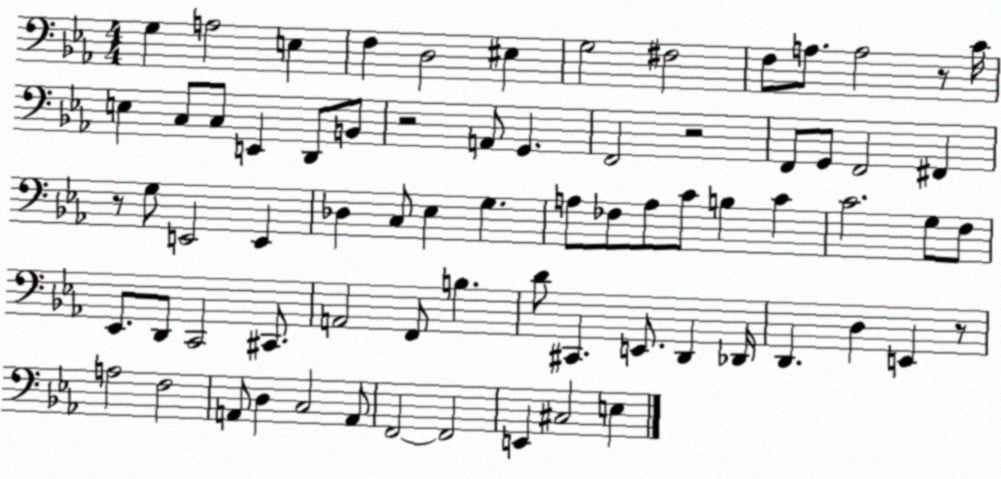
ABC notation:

X:1
T:
M:4/4
L:1/8
K:Eb clef=bass
G,2 =A,4 =E,2 | F,2 D,4 ^E,2 | G,4 ^F,4 | F, =A,3/2 =A,4 z C/2 |
=E,2 C, C, =E,,2 D,, =B,, | z4 =A,, G,,3 | F,,4 z4 | F,, G,, F,,4 ^F,,2 |
z G, =E,,4 =E,,2 | _D,2 C, E,2 G,3 | =A, _F, =A, C =B,2 C2 | C6 G, F, |
E,,3/2 D,, C,,4 ^C,,3/2 | =A,,4 F,, =B,3 | D ^C,,3 =E,,3/2 D,,2 _D,,/2 | D,,3 D,2 =E,,2 z |
=A,4 F,4 | =A,, D,2 C,4 =A,, | F,,4- F,,4 | =E,,2 ^C,4 =E,2 |]